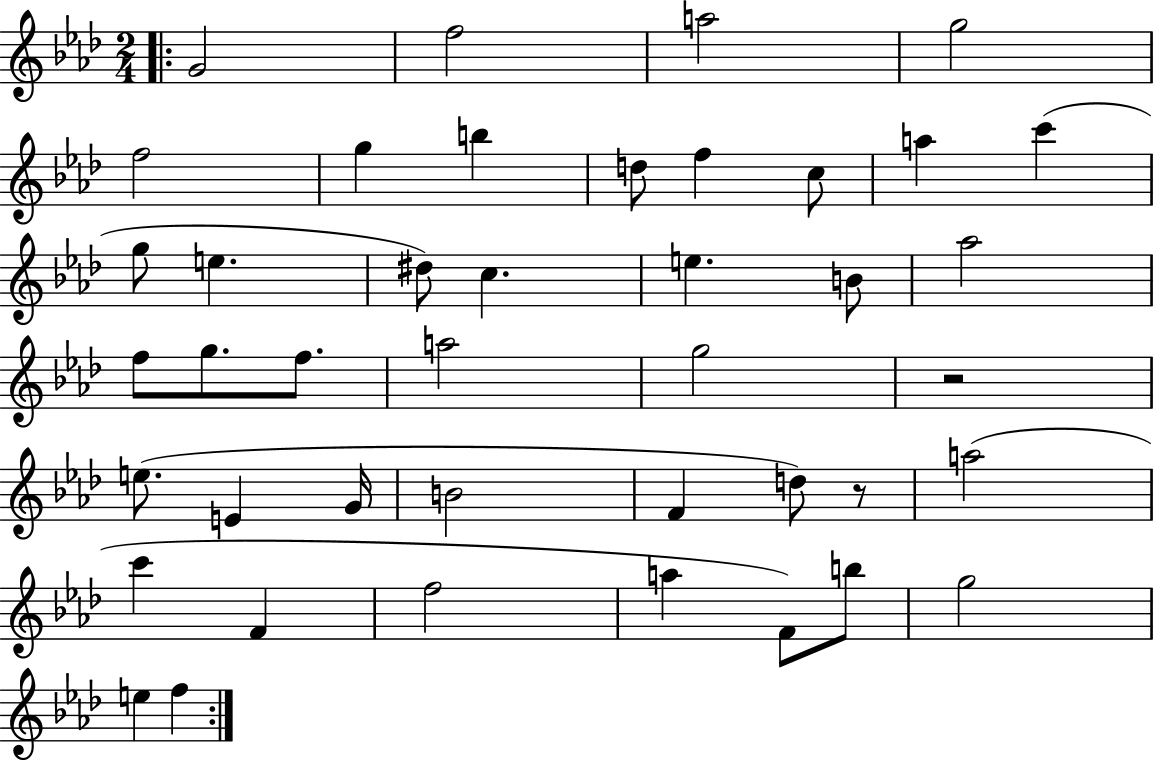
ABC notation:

X:1
T:
M:2/4
L:1/8
K:Ab
|: G4 | f4 | =a4 | g4 |
f4 | g2 =b2 | =d f2 c | =a2 (c'2 |
g =e3 | ^d) c3 | =e3 =B | a4 |
f g3/2 f3/2 | =a4 | g4 | z4 |
(=e3/2 =E2 G/2 | =B4 | F2 =d) z | (=a4 |
c'2 F2 | f4 | =a2 F) =b | g4 |
=e2 f2 :|